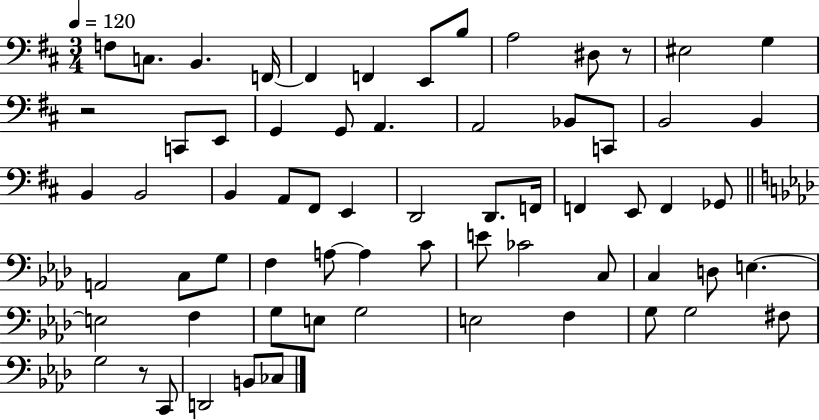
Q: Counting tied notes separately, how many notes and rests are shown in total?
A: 66